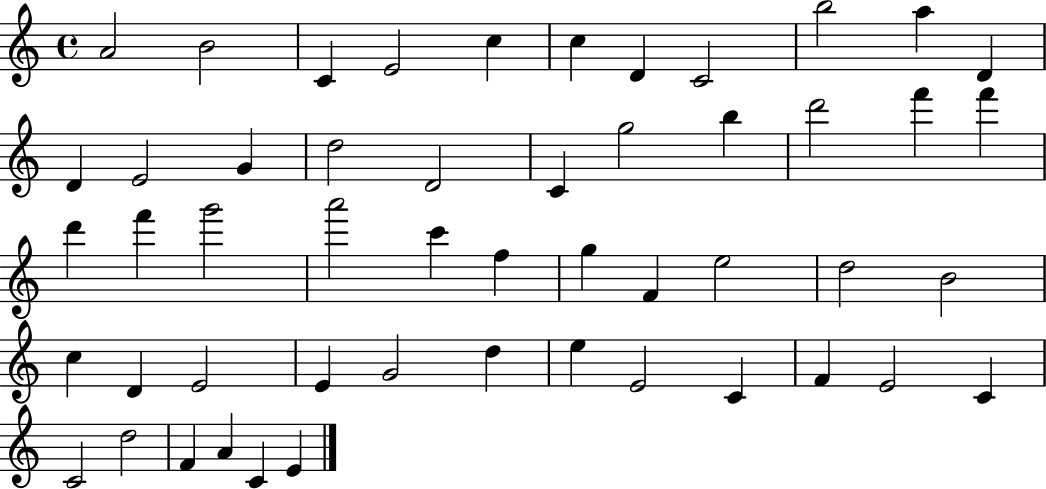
X:1
T:
M:C
L:1/8
K:C
A4 B4 | C2 E4 c2 | c2 D2 C4 | b4 a2 D2 |
D2 E4 G2 | d4 D4 | C2 g4 b2 | d'4 f'2 f'2 |
d'2 f'2 g'4 | a'4 c'2 f2 | g2 F2 e4 | d4 B4 |
c2 D2 E4 | E2 G4 d2 | e2 E4 C2 | F2 E4 C2 |
C4 d4 | F2 A2 C2 E2 |]